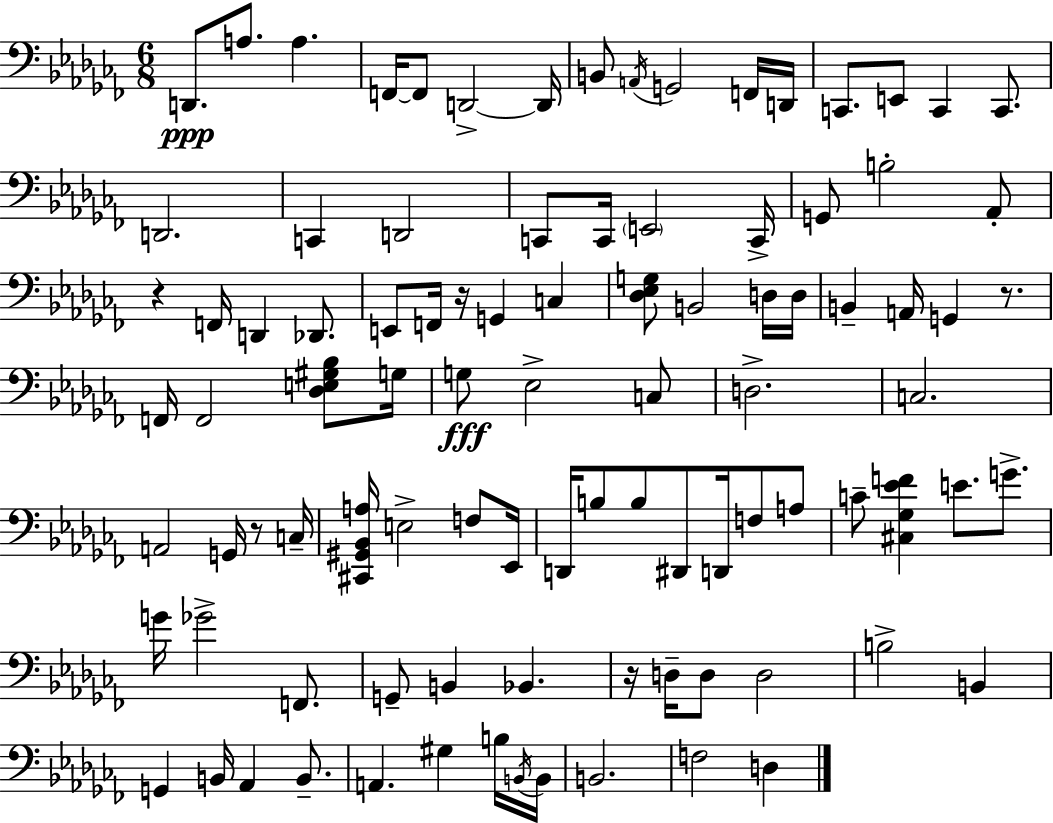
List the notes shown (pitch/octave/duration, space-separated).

D2/e. A3/e. A3/q. F2/s F2/e D2/h D2/s B2/e {A2/s} G2/h F2/s D2/s C2/e. E2/e C2/q C2/e. D2/h. C2/q D2/h C2/e C2/s E2/h C2/s G2/e B3/h Ab2/e R/q F2/s D2/q Db2/e. E2/e F2/s R/s G2/q C3/q [Db3,Eb3,G3]/e B2/h D3/s D3/s B2/q A2/s G2/q R/e. F2/s F2/h [Db3,E3,G#3,Bb3]/e G3/s G3/e Eb3/h C3/e D3/h. C3/h. A2/h G2/s R/e C3/s [C#2,G#2,Bb2,A3]/s E3/h F3/e Eb2/s D2/s B3/e B3/e D#2/e D2/s F3/e A3/e C4/e [C#3,Gb3,Eb4,F4]/q E4/e. G4/e. G4/s Gb4/h F2/e. G2/e B2/q Bb2/q. R/s D3/s D3/e D3/h B3/h B2/q G2/q B2/s Ab2/q B2/e. A2/q. G#3/q B3/s {B2/s} B2/s B2/h. F3/h D3/q